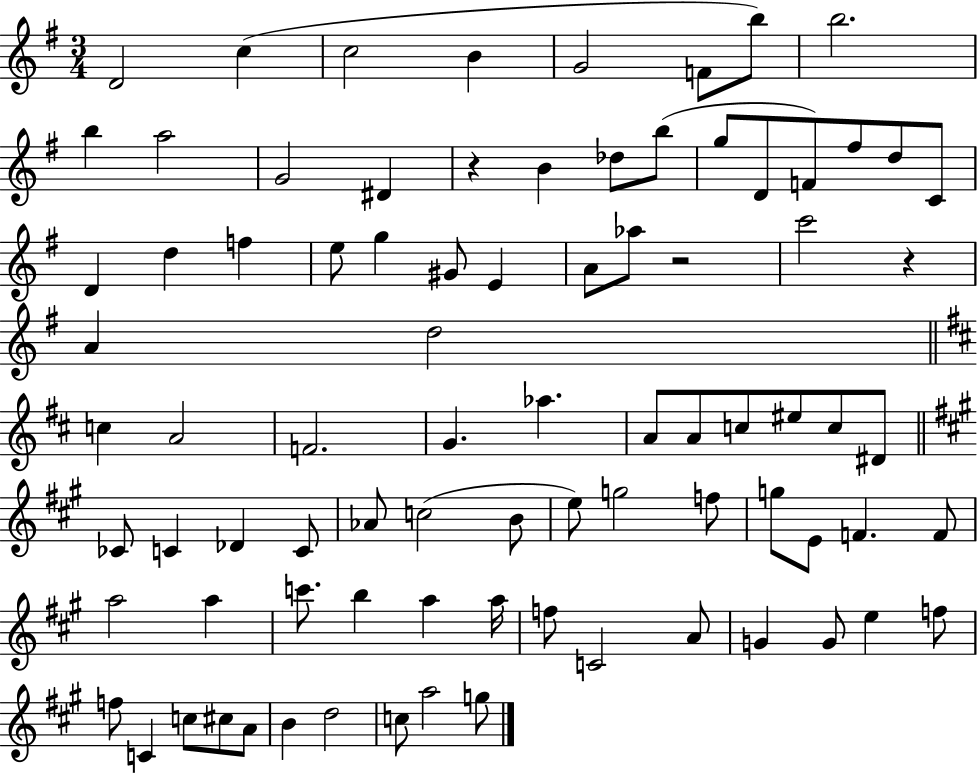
{
  \clef treble
  \numericTimeSignature
  \time 3/4
  \key g \major
  d'2 c''4( | c''2 b'4 | g'2 f'8 b''8) | b''2. | \break b''4 a''2 | g'2 dis'4 | r4 b'4 des''8 b''8( | g''8 d'8 f'8) fis''8 d''8 c'8 | \break d'4 d''4 f''4 | e''8 g''4 gis'8 e'4 | a'8 aes''8 r2 | c'''2 r4 | \break a'4 d''2 | \bar "||" \break \key b \minor c''4 a'2 | f'2. | g'4. aes''4. | a'8 a'8 c''8 eis''8 c''8 dis'8 | \break \bar "||" \break \key a \major ces'8 c'4 des'4 c'8 | aes'8 c''2( b'8 | e''8) g''2 f''8 | g''8 e'8 f'4. f'8 | \break a''2 a''4 | c'''8. b''4 a''4 a''16 | f''8 c'2 a'8 | g'4 g'8 e''4 f''8 | \break f''8 c'4 c''8 cis''8 a'8 | b'4 d''2 | c''8 a''2 g''8 | \bar "|."
}